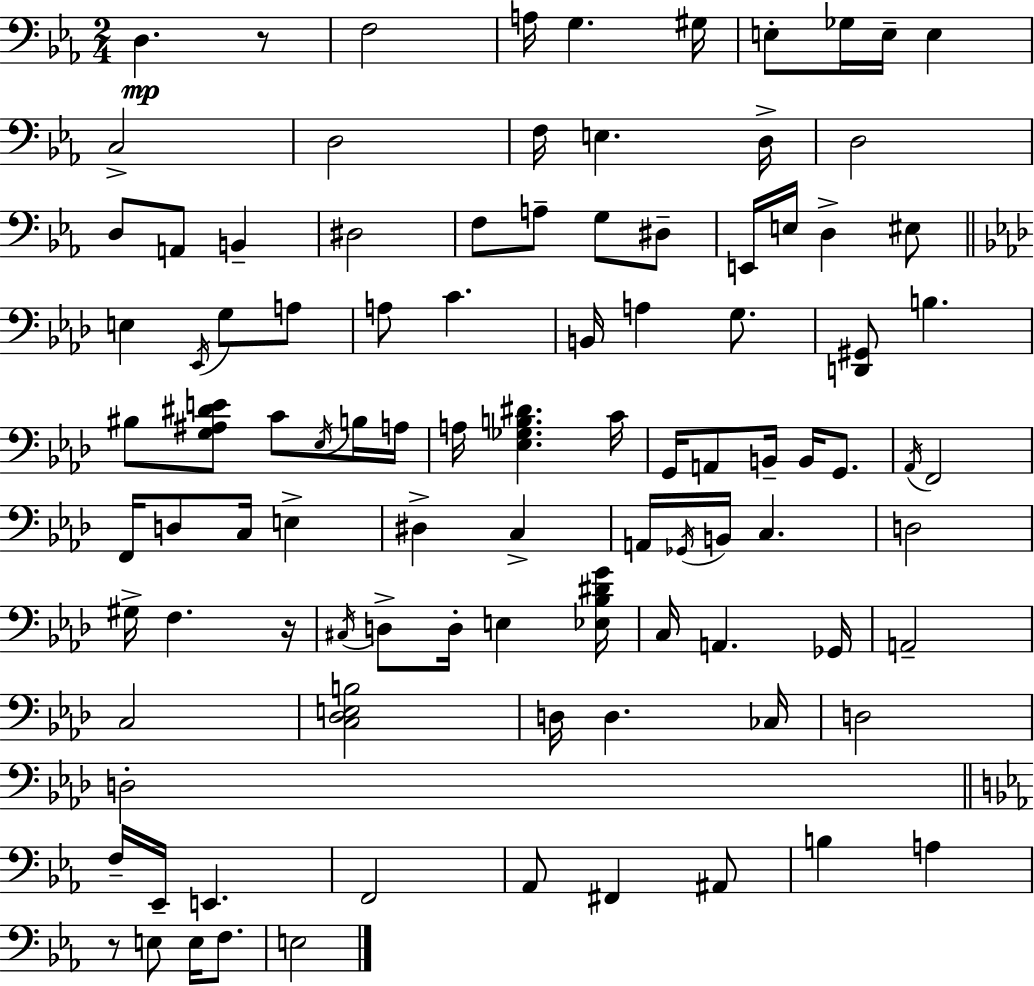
X:1
T:
M:2/4
L:1/8
K:Cm clef=bass
!mp!D,3 z | F,4 | =A,/2 G,3 ^G,/2 | .=E, _G,/2 !tenuto!=E,/2 =E,2 |
!accent!C,4 | D,4 | F,/2 =E,3 !accent!D,/2 | D,4 |
D, =A,, !tenuto!=B,,2 | ^D,4 | F, !tenuto!=A, G, !tenuto!^D, | =E,,/2 =E,/2 !accent!D,2 ^E, ||
K:Ab clef=bass
=E,2 {/_E,,/2} G, =A, | =A, C3 | =B,,/2 =A,2 G,3/2 | [=D,,^G,,] =B,3 |
^B, [G,^A,^D=E] C {/_E,/2} =B,/2 =A,/2 | =A,/2 [E,_G,=B,^D]3 C/2 | G,,/2 =A,, !tenuto!=B,,/2 =B,,/2 G,,3/2 | {/A,,/2} F,,4 |
F,,/2 =D, C,/2 !accent!=E,2 | !accent!^D,2 !accent!C,2 | =A,,/2 {/_G,,/2} =B,,/2 C,3 | =D,4 |
!accent!^G,/2 F,3 z/2 | {/^C,/2} !accent!=D, .=D,/2 =E,2 [_E,B,^DG]/2 | C,/2 =A,,3 _G,,/2 | !tenuto!=A,,4 |
C,4 | [C,D,=E,=B,]4 | =D,/2 =D,3 _C,/2 | =D,4 |
.=D,4 ||
K:Eb clef=bass
!tenuto!F,/2 !tenuto!E,,/2 =E,,3 | F,,4 | A,, ^F,,2 ^A,, | =B,2 =A,2 |
z =E, =E,/2 F,3/2 | =E,4 |]